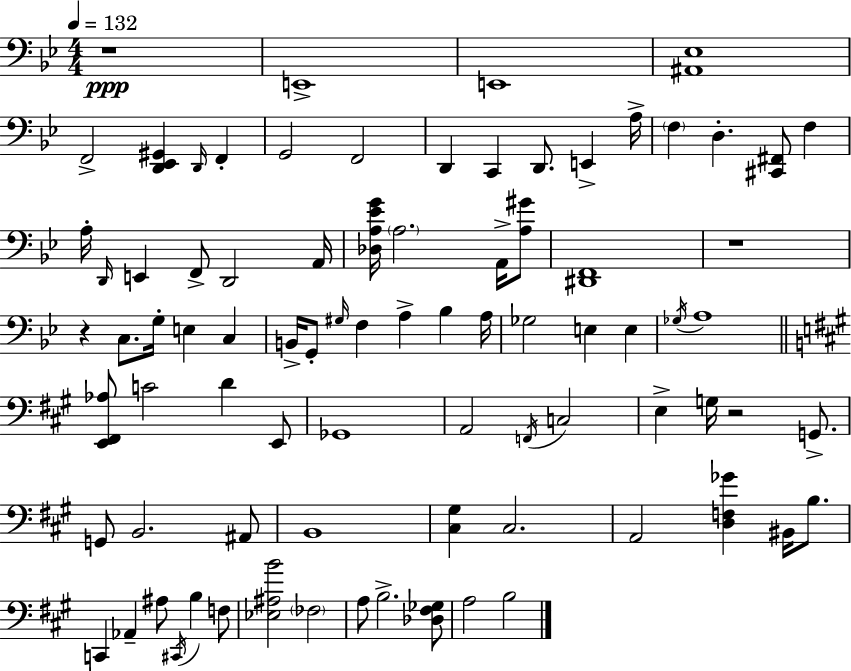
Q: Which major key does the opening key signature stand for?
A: Bb major